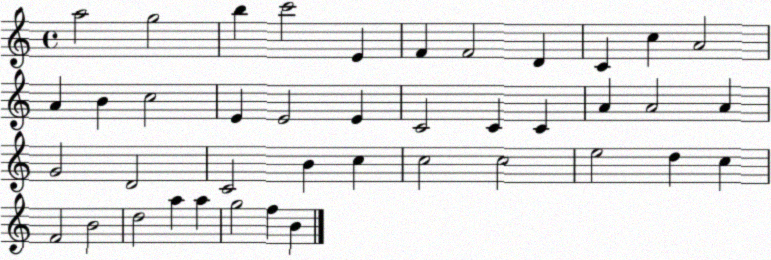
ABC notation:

X:1
T:
M:C
L:1/8
K:C
a4 g4 | b2 c'4 E2 | F2 F4 D2 | C2 c2 A4 |
A2 B2 c4 | E2 E4 E2 | C4 C2 C2 | A2 A4 A2 |
G4 D4 | C4 B2 c2 | c4 c4 | e4 d2 c2 |
F4 B4 | d4 a2 a2 | g4 f2 B2 |]